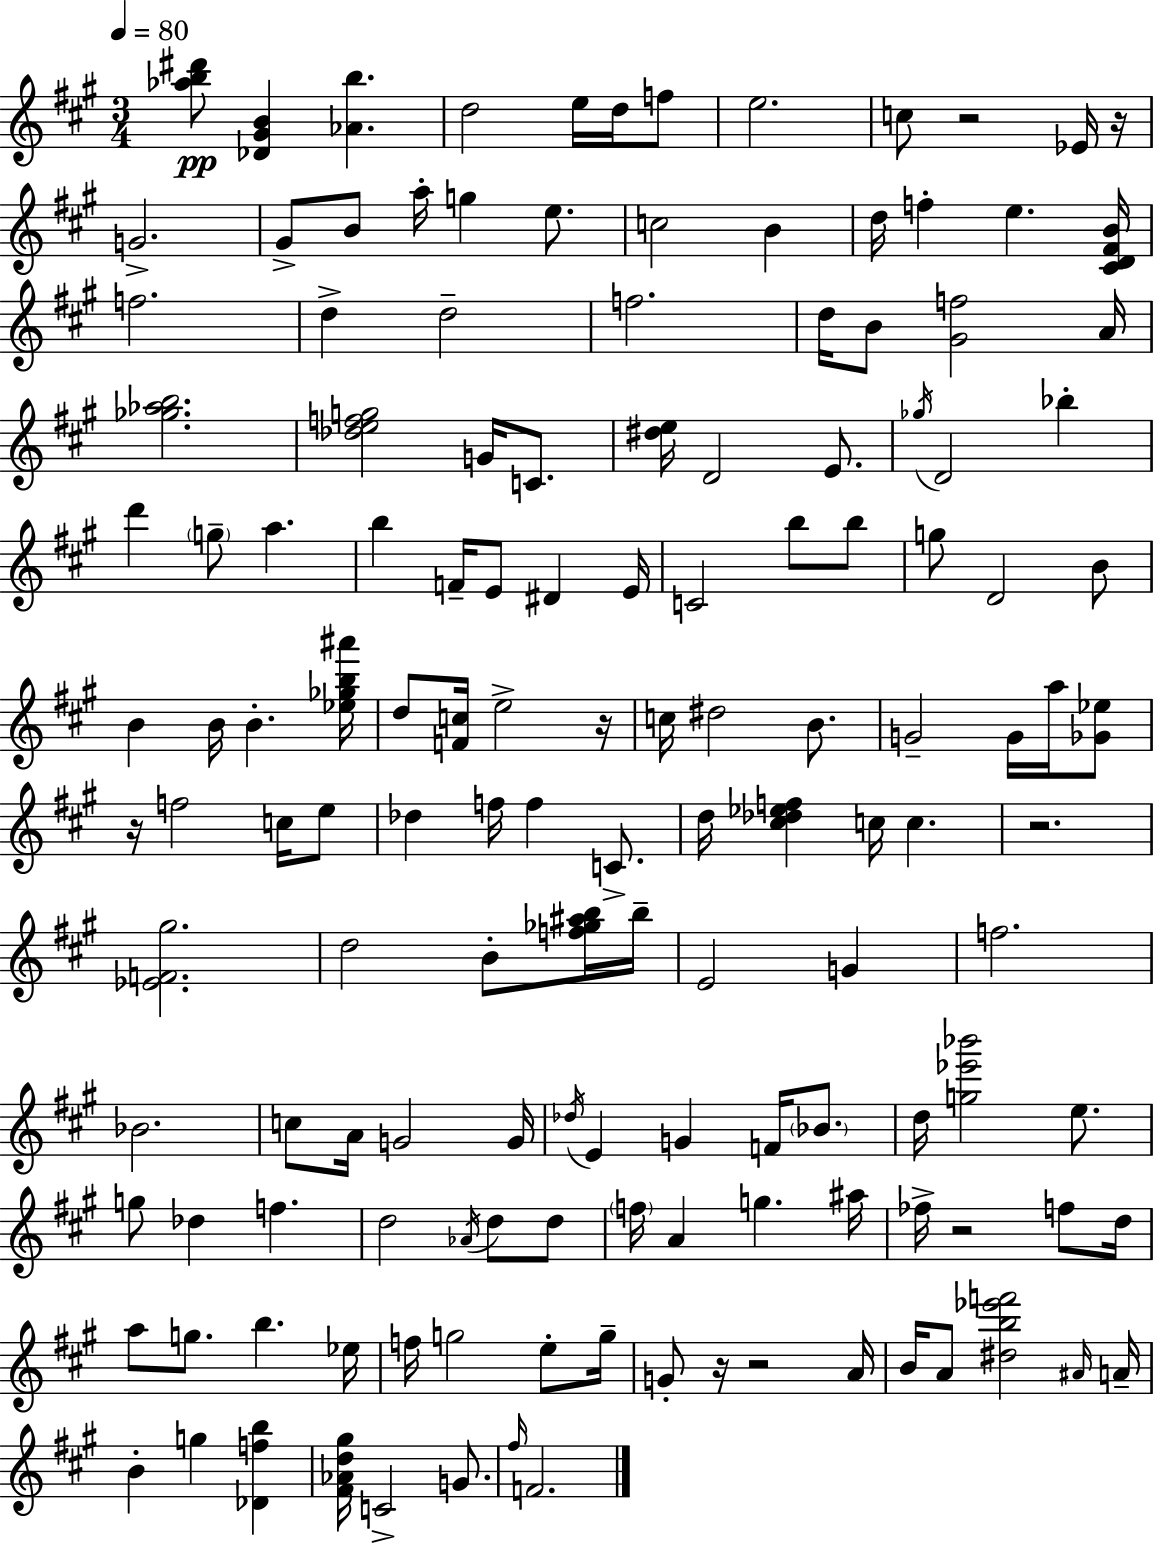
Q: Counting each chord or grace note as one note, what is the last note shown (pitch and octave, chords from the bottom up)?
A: F4